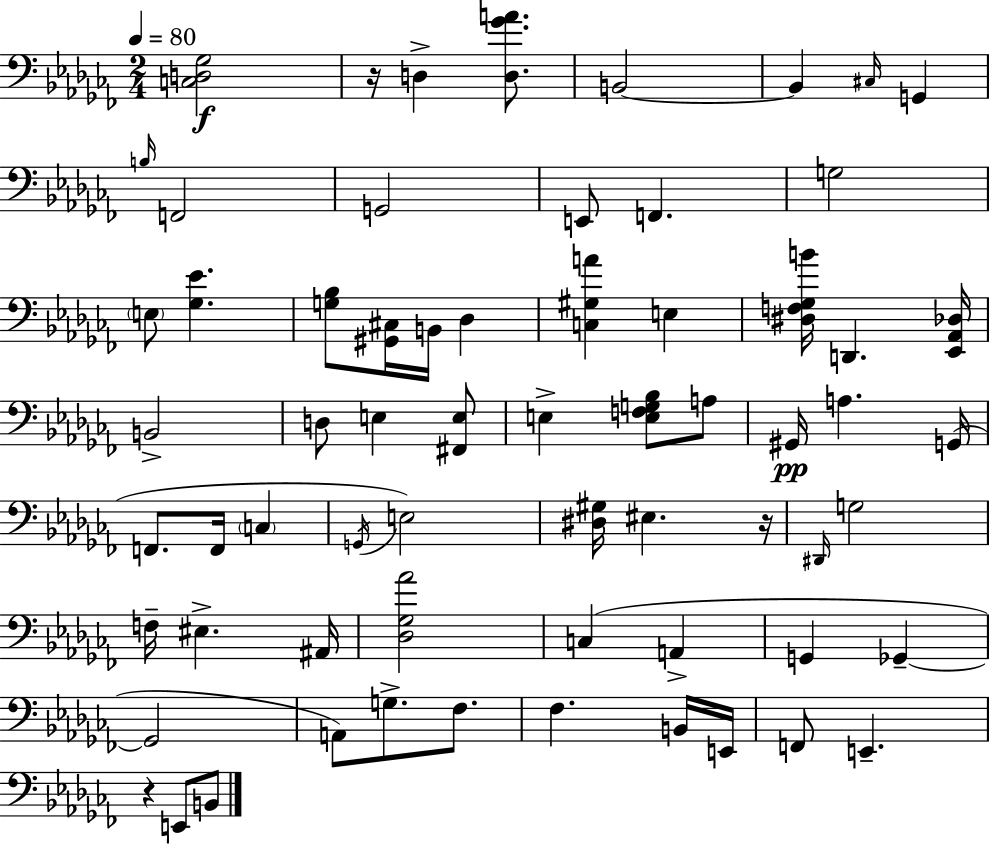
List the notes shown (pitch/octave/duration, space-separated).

[C3,D3,Gb3]/h R/s D3/q [D3,Gb4,A4]/e. B2/h B2/q {C#3/s} G2/q {B3/s} F2/h G2/h E2/e F2/q. G3/h E3/e [Gb3,Eb4]/q. [G3,Bb3]/e [G#2,C#3]/s B2/s Db3/q [C3,G#3,A4]/q E3/q [D#3,F3,Gb3,B4]/s D2/q. [Eb2,Ab2,Db3]/s B2/h D3/e E3/q [F#2,E3]/e E3/q [E3,F3,G3,Bb3]/e A3/e G#2/s A3/q. G2/s F2/e. F2/s C3/q {G2/s} E3/h [D#3,G#3]/s E#3/q. R/s {D#2/s} G3/h F3/s E#3/q. A#2/s [Db3,Gb3,Ab4]/h C3/q A2/q G2/q Gb2/q Gb2/h A2/e G3/e. Fb3/e. Fb3/q. B2/s E2/s F2/e E2/q. R/q E2/e B2/e